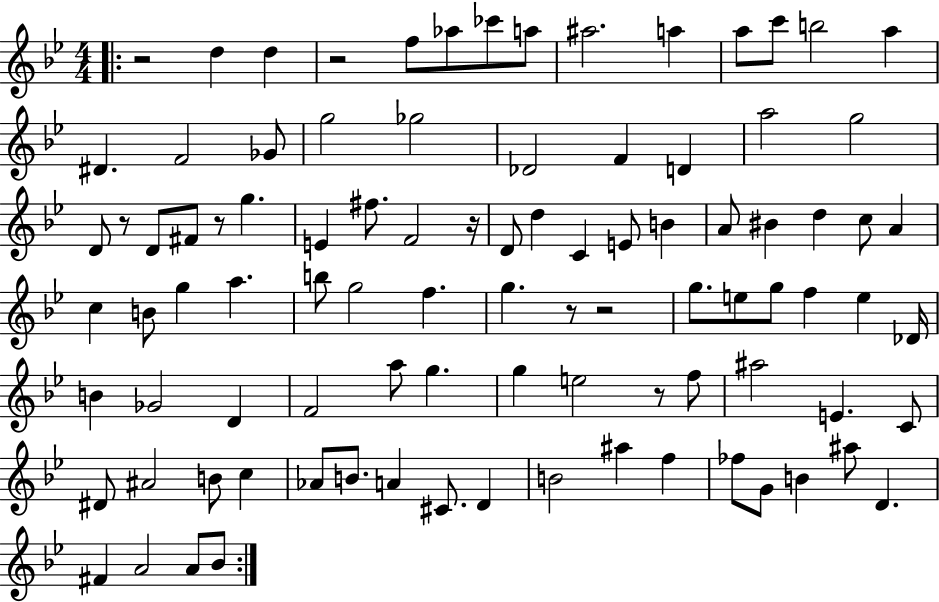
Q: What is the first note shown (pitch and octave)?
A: D5